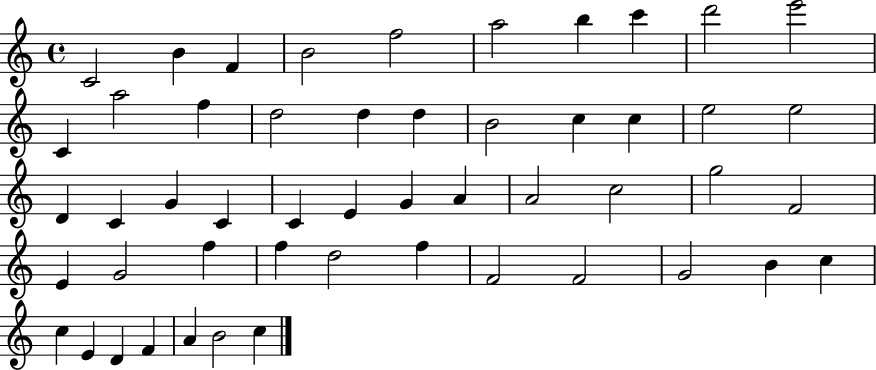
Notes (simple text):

C4/h B4/q F4/q B4/h F5/h A5/h B5/q C6/q D6/h E6/h C4/q A5/h F5/q D5/h D5/q D5/q B4/h C5/q C5/q E5/h E5/h D4/q C4/q G4/q C4/q C4/q E4/q G4/q A4/q A4/h C5/h G5/h F4/h E4/q G4/h F5/q F5/q D5/h F5/q F4/h F4/h G4/h B4/q C5/q C5/q E4/q D4/q F4/q A4/q B4/h C5/q